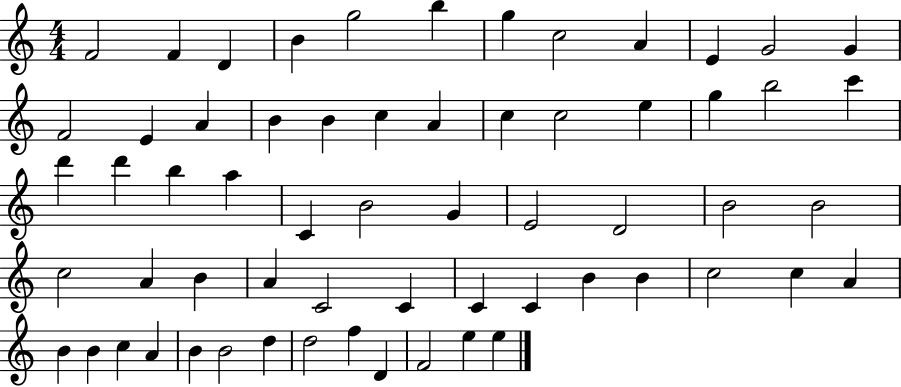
{
  \clef treble
  \numericTimeSignature
  \time 4/4
  \key c \major
  f'2 f'4 d'4 | b'4 g''2 b''4 | g''4 c''2 a'4 | e'4 g'2 g'4 | \break f'2 e'4 a'4 | b'4 b'4 c''4 a'4 | c''4 c''2 e''4 | g''4 b''2 c'''4 | \break d'''4 d'''4 b''4 a''4 | c'4 b'2 g'4 | e'2 d'2 | b'2 b'2 | \break c''2 a'4 b'4 | a'4 c'2 c'4 | c'4 c'4 b'4 b'4 | c''2 c''4 a'4 | \break b'4 b'4 c''4 a'4 | b'4 b'2 d''4 | d''2 f''4 d'4 | f'2 e''4 e''4 | \break \bar "|."
}